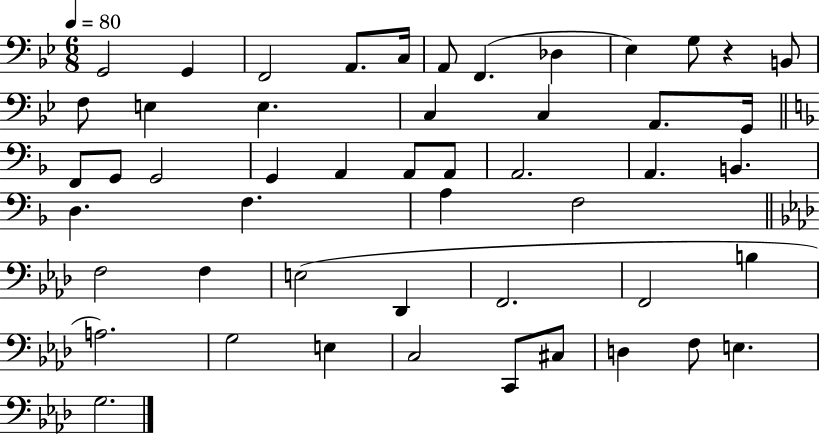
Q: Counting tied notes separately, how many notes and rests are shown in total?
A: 50